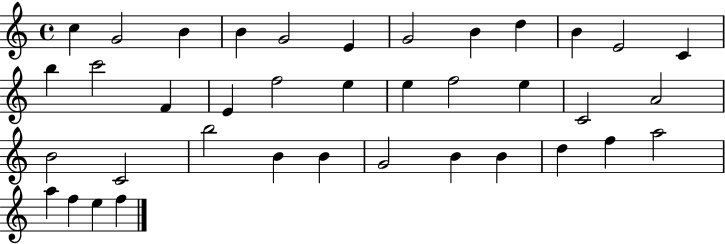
C5/q G4/h B4/q B4/q G4/h E4/q G4/h B4/q D5/q B4/q E4/h C4/q B5/q C6/h F4/q E4/q F5/h E5/q E5/q F5/h E5/q C4/h A4/h B4/h C4/h B5/h B4/q B4/q G4/h B4/q B4/q D5/q F5/q A5/h A5/q F5/q E5/q F5/q